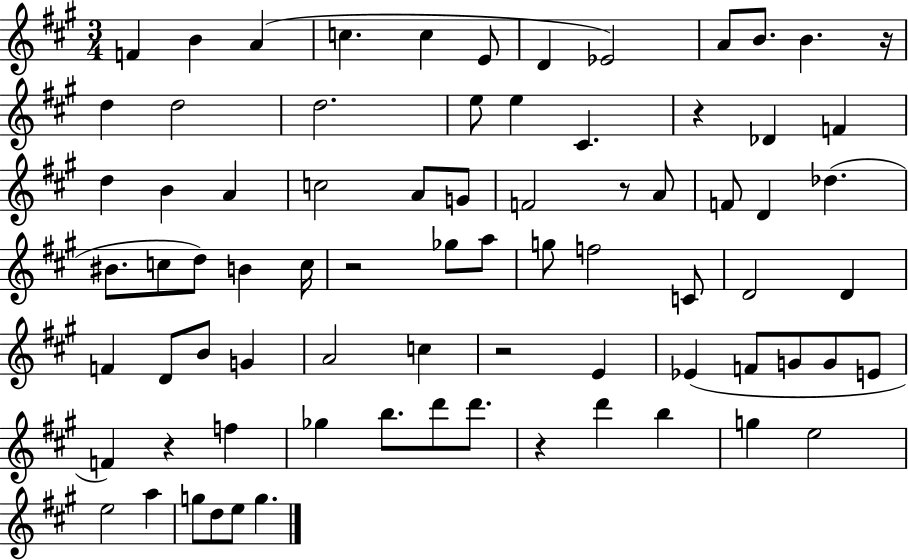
X:1
T:
M:3/4
L:1/8
K:A
=F2 B2 (A2 | =c3 =c2 E | D2 _E4) | A B3/2 B3 z/2 |
d2 d4 | d6 | e e2 C3 | z2 _D2 =F2 |
d2 B2 A2 | =c4 A =G | =F4 z A | =F D2 (_d3 |
^B3/2 =c d) =B2 =c/2 | z4 _g a | =g =f4 =C | D4 D2 |
=F2 D B =G2 | A4 =c2 | z4 E2 | (_E2 =F =G =G =E |
=F2) z2 =f2 | _g2 b3/2 d' d'3/2 | z2 d'2 b2 | =g2 e4 |
e4 a2 | =g d e =g3 |]